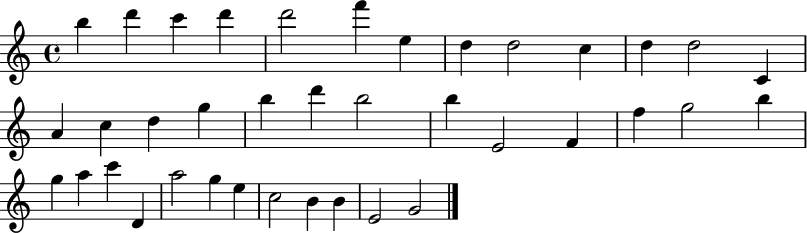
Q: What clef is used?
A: treble